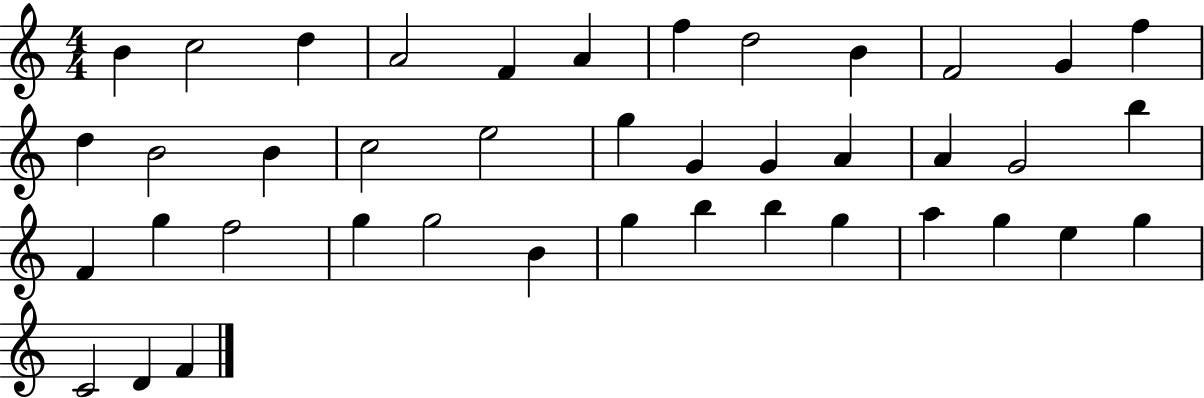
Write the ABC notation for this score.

X:1
T:
M:4/4
L:1/8
K:C
B2 c4 d2 | A4 F2 A2 | f2 d4 B2 | F4 G2 f2 |
d2 B4 B2 | c4 e4 | g2 G2 G2 A2 | A2 G4 b2 |
F2 g2 f4 | g2 g4 B2 | g2 b2 b2 g2 | a2 g2 e2 g2 |
C4 D2 F2 |]